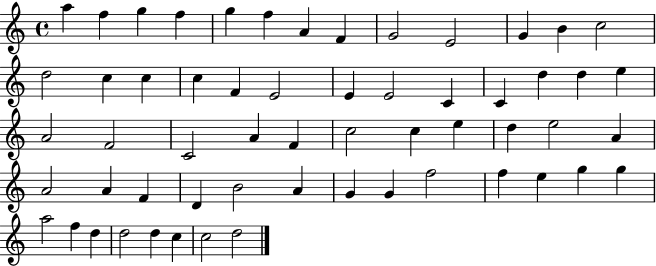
{
  \clef treble
  \time 4/4
  \defaultTimeSignature
  \key c \major
  a''4 f''4 g''4 f''4 | g''4 f''4 a'4 f'4 | g'2 e'2 | g'4 b'4 c''2 | \break d''2 c''4 c''4 | c''4 f'4 e'2 | e'4 e'2 c'4 | c'4 d''4 d''4 e''4 | \break a'2 f'2 | c'2 a'4 f'4 | c''2 c''4 e''4 | d''4 e''2 a'4 | \break a'2 a'4 f'4 | d'4 b'2 a'4 | g'4 g'4 f''2 | f''4 e''4 g''4 g''4 | \break a''2 f''4 d''4 | d''2 d''4 c''4 | c''2 d''2 | \bar "|."
}